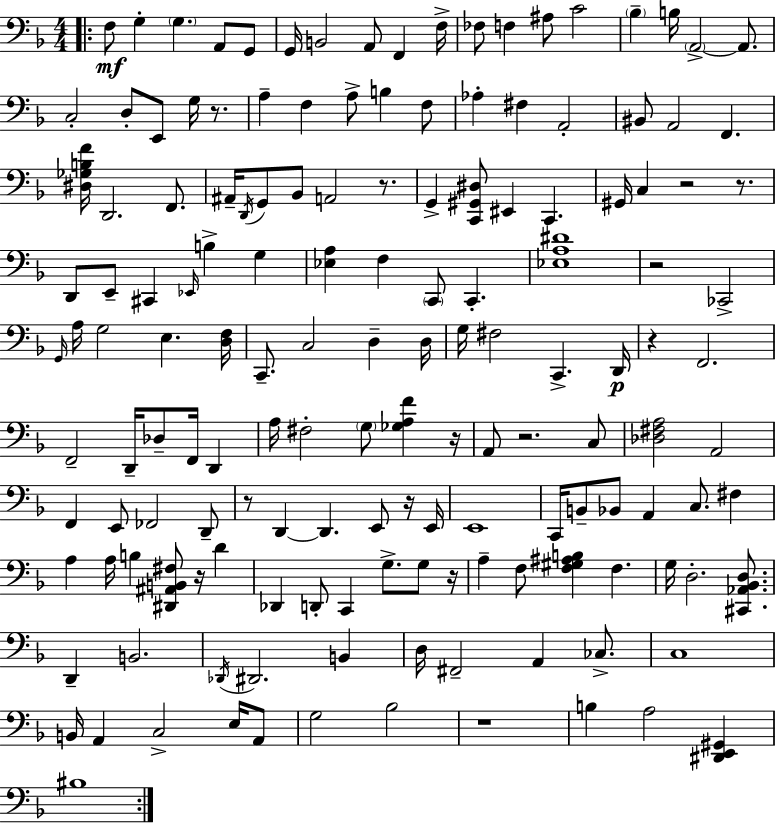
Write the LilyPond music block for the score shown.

{
  \clef bass
  \numericTimeSignature
  \time 4/4
  \key f \major
  \repeat volta 2 { \bar ".|:" f8\mf g4-. \parenthesize g4. a,8 g,8 | g,16 b,2 a,8 f,4 f16-> | fes8 f4 ais8 c'2 | \parenthesize bes4-- b16 \parenthesize a,2->~ a,8. | \break c2-. d8-. e,8 g16 r8. | a4-- f4 a8-> b4 f8 | aes4-. fis4 a,2-. | bis,8 a,2 f,4. | \break <dis ges b f'>16 d,2. f,8. | ais,16-- \acciaccatura { d,16 } g,8 bes,8 a,2 r8. | g,4-> <c, gis, dis>8 eis,4 c,4. | gis,16 c4 r2 r8. | \break d,8 e,8-- cis,4 \grace { ees,16 } b4-> g4 | <ees a>4 f4 \parenthesize c,8 c,4.-. | <ees a dis'>1 | r2 ces,2-> | \break \grace { g,16 } a16 g2 e4. <d f>16 | c,8.-- c2 d4-- d16 | g16 fis2 c,4.-> d,16\p | r4 f,2. | \break f,2-- d,16-- des8-- f,16 d,4 | a16 fis2-. \parenthesize g8 <ges a f'>4 r16 | a,8 r2. c8 | <des fis a>2 a,2 | \break f,4 e,8 fes,2 d,8-- | r8 d,4~ d,4. e,8 r16 e,16 | e,1 | c,16 b,8-- bes,8 a,4 c8. fis4 | \break a4 a16 b4 <dis, ais, b, fis>8 r16 d'4 | des,4 d,8-. c,4 g8.-> g8 r16 | a4-- f8 <f gis ais b>4 f4. | g16 d2.-. <cis, aes, bes, d>8. | \break d,4-- b,2. | \acciaccatura { des,16 } dis,2. b,4 | d16 fis,2-- a,4 ces8.-> | c1 | \break b,16 a,4 c2-> e16 a,8 | g2 bes2 | r1 | b4 a2 <dis, e, gis,>4 | \break bis1 | }
}